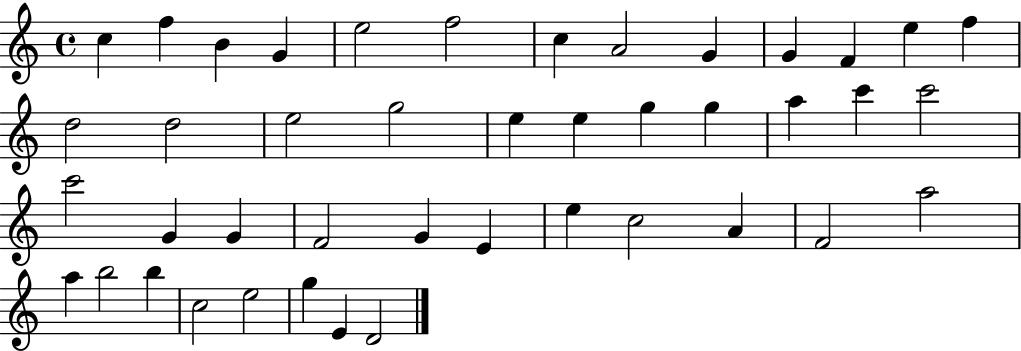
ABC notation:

X:1
T:
M:C
L:1/8
K:C
c2 f2 B2 G2 | e4 f4 | c2 A4 G2 | G2 F2 e2 f2 |
d4 d4 | e4 g4 | e2 e2 g2 g2 | a2 c'2 c'4 |
c'4 G2 G2 | F4 G2 E2 | e2 c4 A2 | F4 a4 |
a2 b4 b2 | c4 e4 | g2 E2 D4 |]